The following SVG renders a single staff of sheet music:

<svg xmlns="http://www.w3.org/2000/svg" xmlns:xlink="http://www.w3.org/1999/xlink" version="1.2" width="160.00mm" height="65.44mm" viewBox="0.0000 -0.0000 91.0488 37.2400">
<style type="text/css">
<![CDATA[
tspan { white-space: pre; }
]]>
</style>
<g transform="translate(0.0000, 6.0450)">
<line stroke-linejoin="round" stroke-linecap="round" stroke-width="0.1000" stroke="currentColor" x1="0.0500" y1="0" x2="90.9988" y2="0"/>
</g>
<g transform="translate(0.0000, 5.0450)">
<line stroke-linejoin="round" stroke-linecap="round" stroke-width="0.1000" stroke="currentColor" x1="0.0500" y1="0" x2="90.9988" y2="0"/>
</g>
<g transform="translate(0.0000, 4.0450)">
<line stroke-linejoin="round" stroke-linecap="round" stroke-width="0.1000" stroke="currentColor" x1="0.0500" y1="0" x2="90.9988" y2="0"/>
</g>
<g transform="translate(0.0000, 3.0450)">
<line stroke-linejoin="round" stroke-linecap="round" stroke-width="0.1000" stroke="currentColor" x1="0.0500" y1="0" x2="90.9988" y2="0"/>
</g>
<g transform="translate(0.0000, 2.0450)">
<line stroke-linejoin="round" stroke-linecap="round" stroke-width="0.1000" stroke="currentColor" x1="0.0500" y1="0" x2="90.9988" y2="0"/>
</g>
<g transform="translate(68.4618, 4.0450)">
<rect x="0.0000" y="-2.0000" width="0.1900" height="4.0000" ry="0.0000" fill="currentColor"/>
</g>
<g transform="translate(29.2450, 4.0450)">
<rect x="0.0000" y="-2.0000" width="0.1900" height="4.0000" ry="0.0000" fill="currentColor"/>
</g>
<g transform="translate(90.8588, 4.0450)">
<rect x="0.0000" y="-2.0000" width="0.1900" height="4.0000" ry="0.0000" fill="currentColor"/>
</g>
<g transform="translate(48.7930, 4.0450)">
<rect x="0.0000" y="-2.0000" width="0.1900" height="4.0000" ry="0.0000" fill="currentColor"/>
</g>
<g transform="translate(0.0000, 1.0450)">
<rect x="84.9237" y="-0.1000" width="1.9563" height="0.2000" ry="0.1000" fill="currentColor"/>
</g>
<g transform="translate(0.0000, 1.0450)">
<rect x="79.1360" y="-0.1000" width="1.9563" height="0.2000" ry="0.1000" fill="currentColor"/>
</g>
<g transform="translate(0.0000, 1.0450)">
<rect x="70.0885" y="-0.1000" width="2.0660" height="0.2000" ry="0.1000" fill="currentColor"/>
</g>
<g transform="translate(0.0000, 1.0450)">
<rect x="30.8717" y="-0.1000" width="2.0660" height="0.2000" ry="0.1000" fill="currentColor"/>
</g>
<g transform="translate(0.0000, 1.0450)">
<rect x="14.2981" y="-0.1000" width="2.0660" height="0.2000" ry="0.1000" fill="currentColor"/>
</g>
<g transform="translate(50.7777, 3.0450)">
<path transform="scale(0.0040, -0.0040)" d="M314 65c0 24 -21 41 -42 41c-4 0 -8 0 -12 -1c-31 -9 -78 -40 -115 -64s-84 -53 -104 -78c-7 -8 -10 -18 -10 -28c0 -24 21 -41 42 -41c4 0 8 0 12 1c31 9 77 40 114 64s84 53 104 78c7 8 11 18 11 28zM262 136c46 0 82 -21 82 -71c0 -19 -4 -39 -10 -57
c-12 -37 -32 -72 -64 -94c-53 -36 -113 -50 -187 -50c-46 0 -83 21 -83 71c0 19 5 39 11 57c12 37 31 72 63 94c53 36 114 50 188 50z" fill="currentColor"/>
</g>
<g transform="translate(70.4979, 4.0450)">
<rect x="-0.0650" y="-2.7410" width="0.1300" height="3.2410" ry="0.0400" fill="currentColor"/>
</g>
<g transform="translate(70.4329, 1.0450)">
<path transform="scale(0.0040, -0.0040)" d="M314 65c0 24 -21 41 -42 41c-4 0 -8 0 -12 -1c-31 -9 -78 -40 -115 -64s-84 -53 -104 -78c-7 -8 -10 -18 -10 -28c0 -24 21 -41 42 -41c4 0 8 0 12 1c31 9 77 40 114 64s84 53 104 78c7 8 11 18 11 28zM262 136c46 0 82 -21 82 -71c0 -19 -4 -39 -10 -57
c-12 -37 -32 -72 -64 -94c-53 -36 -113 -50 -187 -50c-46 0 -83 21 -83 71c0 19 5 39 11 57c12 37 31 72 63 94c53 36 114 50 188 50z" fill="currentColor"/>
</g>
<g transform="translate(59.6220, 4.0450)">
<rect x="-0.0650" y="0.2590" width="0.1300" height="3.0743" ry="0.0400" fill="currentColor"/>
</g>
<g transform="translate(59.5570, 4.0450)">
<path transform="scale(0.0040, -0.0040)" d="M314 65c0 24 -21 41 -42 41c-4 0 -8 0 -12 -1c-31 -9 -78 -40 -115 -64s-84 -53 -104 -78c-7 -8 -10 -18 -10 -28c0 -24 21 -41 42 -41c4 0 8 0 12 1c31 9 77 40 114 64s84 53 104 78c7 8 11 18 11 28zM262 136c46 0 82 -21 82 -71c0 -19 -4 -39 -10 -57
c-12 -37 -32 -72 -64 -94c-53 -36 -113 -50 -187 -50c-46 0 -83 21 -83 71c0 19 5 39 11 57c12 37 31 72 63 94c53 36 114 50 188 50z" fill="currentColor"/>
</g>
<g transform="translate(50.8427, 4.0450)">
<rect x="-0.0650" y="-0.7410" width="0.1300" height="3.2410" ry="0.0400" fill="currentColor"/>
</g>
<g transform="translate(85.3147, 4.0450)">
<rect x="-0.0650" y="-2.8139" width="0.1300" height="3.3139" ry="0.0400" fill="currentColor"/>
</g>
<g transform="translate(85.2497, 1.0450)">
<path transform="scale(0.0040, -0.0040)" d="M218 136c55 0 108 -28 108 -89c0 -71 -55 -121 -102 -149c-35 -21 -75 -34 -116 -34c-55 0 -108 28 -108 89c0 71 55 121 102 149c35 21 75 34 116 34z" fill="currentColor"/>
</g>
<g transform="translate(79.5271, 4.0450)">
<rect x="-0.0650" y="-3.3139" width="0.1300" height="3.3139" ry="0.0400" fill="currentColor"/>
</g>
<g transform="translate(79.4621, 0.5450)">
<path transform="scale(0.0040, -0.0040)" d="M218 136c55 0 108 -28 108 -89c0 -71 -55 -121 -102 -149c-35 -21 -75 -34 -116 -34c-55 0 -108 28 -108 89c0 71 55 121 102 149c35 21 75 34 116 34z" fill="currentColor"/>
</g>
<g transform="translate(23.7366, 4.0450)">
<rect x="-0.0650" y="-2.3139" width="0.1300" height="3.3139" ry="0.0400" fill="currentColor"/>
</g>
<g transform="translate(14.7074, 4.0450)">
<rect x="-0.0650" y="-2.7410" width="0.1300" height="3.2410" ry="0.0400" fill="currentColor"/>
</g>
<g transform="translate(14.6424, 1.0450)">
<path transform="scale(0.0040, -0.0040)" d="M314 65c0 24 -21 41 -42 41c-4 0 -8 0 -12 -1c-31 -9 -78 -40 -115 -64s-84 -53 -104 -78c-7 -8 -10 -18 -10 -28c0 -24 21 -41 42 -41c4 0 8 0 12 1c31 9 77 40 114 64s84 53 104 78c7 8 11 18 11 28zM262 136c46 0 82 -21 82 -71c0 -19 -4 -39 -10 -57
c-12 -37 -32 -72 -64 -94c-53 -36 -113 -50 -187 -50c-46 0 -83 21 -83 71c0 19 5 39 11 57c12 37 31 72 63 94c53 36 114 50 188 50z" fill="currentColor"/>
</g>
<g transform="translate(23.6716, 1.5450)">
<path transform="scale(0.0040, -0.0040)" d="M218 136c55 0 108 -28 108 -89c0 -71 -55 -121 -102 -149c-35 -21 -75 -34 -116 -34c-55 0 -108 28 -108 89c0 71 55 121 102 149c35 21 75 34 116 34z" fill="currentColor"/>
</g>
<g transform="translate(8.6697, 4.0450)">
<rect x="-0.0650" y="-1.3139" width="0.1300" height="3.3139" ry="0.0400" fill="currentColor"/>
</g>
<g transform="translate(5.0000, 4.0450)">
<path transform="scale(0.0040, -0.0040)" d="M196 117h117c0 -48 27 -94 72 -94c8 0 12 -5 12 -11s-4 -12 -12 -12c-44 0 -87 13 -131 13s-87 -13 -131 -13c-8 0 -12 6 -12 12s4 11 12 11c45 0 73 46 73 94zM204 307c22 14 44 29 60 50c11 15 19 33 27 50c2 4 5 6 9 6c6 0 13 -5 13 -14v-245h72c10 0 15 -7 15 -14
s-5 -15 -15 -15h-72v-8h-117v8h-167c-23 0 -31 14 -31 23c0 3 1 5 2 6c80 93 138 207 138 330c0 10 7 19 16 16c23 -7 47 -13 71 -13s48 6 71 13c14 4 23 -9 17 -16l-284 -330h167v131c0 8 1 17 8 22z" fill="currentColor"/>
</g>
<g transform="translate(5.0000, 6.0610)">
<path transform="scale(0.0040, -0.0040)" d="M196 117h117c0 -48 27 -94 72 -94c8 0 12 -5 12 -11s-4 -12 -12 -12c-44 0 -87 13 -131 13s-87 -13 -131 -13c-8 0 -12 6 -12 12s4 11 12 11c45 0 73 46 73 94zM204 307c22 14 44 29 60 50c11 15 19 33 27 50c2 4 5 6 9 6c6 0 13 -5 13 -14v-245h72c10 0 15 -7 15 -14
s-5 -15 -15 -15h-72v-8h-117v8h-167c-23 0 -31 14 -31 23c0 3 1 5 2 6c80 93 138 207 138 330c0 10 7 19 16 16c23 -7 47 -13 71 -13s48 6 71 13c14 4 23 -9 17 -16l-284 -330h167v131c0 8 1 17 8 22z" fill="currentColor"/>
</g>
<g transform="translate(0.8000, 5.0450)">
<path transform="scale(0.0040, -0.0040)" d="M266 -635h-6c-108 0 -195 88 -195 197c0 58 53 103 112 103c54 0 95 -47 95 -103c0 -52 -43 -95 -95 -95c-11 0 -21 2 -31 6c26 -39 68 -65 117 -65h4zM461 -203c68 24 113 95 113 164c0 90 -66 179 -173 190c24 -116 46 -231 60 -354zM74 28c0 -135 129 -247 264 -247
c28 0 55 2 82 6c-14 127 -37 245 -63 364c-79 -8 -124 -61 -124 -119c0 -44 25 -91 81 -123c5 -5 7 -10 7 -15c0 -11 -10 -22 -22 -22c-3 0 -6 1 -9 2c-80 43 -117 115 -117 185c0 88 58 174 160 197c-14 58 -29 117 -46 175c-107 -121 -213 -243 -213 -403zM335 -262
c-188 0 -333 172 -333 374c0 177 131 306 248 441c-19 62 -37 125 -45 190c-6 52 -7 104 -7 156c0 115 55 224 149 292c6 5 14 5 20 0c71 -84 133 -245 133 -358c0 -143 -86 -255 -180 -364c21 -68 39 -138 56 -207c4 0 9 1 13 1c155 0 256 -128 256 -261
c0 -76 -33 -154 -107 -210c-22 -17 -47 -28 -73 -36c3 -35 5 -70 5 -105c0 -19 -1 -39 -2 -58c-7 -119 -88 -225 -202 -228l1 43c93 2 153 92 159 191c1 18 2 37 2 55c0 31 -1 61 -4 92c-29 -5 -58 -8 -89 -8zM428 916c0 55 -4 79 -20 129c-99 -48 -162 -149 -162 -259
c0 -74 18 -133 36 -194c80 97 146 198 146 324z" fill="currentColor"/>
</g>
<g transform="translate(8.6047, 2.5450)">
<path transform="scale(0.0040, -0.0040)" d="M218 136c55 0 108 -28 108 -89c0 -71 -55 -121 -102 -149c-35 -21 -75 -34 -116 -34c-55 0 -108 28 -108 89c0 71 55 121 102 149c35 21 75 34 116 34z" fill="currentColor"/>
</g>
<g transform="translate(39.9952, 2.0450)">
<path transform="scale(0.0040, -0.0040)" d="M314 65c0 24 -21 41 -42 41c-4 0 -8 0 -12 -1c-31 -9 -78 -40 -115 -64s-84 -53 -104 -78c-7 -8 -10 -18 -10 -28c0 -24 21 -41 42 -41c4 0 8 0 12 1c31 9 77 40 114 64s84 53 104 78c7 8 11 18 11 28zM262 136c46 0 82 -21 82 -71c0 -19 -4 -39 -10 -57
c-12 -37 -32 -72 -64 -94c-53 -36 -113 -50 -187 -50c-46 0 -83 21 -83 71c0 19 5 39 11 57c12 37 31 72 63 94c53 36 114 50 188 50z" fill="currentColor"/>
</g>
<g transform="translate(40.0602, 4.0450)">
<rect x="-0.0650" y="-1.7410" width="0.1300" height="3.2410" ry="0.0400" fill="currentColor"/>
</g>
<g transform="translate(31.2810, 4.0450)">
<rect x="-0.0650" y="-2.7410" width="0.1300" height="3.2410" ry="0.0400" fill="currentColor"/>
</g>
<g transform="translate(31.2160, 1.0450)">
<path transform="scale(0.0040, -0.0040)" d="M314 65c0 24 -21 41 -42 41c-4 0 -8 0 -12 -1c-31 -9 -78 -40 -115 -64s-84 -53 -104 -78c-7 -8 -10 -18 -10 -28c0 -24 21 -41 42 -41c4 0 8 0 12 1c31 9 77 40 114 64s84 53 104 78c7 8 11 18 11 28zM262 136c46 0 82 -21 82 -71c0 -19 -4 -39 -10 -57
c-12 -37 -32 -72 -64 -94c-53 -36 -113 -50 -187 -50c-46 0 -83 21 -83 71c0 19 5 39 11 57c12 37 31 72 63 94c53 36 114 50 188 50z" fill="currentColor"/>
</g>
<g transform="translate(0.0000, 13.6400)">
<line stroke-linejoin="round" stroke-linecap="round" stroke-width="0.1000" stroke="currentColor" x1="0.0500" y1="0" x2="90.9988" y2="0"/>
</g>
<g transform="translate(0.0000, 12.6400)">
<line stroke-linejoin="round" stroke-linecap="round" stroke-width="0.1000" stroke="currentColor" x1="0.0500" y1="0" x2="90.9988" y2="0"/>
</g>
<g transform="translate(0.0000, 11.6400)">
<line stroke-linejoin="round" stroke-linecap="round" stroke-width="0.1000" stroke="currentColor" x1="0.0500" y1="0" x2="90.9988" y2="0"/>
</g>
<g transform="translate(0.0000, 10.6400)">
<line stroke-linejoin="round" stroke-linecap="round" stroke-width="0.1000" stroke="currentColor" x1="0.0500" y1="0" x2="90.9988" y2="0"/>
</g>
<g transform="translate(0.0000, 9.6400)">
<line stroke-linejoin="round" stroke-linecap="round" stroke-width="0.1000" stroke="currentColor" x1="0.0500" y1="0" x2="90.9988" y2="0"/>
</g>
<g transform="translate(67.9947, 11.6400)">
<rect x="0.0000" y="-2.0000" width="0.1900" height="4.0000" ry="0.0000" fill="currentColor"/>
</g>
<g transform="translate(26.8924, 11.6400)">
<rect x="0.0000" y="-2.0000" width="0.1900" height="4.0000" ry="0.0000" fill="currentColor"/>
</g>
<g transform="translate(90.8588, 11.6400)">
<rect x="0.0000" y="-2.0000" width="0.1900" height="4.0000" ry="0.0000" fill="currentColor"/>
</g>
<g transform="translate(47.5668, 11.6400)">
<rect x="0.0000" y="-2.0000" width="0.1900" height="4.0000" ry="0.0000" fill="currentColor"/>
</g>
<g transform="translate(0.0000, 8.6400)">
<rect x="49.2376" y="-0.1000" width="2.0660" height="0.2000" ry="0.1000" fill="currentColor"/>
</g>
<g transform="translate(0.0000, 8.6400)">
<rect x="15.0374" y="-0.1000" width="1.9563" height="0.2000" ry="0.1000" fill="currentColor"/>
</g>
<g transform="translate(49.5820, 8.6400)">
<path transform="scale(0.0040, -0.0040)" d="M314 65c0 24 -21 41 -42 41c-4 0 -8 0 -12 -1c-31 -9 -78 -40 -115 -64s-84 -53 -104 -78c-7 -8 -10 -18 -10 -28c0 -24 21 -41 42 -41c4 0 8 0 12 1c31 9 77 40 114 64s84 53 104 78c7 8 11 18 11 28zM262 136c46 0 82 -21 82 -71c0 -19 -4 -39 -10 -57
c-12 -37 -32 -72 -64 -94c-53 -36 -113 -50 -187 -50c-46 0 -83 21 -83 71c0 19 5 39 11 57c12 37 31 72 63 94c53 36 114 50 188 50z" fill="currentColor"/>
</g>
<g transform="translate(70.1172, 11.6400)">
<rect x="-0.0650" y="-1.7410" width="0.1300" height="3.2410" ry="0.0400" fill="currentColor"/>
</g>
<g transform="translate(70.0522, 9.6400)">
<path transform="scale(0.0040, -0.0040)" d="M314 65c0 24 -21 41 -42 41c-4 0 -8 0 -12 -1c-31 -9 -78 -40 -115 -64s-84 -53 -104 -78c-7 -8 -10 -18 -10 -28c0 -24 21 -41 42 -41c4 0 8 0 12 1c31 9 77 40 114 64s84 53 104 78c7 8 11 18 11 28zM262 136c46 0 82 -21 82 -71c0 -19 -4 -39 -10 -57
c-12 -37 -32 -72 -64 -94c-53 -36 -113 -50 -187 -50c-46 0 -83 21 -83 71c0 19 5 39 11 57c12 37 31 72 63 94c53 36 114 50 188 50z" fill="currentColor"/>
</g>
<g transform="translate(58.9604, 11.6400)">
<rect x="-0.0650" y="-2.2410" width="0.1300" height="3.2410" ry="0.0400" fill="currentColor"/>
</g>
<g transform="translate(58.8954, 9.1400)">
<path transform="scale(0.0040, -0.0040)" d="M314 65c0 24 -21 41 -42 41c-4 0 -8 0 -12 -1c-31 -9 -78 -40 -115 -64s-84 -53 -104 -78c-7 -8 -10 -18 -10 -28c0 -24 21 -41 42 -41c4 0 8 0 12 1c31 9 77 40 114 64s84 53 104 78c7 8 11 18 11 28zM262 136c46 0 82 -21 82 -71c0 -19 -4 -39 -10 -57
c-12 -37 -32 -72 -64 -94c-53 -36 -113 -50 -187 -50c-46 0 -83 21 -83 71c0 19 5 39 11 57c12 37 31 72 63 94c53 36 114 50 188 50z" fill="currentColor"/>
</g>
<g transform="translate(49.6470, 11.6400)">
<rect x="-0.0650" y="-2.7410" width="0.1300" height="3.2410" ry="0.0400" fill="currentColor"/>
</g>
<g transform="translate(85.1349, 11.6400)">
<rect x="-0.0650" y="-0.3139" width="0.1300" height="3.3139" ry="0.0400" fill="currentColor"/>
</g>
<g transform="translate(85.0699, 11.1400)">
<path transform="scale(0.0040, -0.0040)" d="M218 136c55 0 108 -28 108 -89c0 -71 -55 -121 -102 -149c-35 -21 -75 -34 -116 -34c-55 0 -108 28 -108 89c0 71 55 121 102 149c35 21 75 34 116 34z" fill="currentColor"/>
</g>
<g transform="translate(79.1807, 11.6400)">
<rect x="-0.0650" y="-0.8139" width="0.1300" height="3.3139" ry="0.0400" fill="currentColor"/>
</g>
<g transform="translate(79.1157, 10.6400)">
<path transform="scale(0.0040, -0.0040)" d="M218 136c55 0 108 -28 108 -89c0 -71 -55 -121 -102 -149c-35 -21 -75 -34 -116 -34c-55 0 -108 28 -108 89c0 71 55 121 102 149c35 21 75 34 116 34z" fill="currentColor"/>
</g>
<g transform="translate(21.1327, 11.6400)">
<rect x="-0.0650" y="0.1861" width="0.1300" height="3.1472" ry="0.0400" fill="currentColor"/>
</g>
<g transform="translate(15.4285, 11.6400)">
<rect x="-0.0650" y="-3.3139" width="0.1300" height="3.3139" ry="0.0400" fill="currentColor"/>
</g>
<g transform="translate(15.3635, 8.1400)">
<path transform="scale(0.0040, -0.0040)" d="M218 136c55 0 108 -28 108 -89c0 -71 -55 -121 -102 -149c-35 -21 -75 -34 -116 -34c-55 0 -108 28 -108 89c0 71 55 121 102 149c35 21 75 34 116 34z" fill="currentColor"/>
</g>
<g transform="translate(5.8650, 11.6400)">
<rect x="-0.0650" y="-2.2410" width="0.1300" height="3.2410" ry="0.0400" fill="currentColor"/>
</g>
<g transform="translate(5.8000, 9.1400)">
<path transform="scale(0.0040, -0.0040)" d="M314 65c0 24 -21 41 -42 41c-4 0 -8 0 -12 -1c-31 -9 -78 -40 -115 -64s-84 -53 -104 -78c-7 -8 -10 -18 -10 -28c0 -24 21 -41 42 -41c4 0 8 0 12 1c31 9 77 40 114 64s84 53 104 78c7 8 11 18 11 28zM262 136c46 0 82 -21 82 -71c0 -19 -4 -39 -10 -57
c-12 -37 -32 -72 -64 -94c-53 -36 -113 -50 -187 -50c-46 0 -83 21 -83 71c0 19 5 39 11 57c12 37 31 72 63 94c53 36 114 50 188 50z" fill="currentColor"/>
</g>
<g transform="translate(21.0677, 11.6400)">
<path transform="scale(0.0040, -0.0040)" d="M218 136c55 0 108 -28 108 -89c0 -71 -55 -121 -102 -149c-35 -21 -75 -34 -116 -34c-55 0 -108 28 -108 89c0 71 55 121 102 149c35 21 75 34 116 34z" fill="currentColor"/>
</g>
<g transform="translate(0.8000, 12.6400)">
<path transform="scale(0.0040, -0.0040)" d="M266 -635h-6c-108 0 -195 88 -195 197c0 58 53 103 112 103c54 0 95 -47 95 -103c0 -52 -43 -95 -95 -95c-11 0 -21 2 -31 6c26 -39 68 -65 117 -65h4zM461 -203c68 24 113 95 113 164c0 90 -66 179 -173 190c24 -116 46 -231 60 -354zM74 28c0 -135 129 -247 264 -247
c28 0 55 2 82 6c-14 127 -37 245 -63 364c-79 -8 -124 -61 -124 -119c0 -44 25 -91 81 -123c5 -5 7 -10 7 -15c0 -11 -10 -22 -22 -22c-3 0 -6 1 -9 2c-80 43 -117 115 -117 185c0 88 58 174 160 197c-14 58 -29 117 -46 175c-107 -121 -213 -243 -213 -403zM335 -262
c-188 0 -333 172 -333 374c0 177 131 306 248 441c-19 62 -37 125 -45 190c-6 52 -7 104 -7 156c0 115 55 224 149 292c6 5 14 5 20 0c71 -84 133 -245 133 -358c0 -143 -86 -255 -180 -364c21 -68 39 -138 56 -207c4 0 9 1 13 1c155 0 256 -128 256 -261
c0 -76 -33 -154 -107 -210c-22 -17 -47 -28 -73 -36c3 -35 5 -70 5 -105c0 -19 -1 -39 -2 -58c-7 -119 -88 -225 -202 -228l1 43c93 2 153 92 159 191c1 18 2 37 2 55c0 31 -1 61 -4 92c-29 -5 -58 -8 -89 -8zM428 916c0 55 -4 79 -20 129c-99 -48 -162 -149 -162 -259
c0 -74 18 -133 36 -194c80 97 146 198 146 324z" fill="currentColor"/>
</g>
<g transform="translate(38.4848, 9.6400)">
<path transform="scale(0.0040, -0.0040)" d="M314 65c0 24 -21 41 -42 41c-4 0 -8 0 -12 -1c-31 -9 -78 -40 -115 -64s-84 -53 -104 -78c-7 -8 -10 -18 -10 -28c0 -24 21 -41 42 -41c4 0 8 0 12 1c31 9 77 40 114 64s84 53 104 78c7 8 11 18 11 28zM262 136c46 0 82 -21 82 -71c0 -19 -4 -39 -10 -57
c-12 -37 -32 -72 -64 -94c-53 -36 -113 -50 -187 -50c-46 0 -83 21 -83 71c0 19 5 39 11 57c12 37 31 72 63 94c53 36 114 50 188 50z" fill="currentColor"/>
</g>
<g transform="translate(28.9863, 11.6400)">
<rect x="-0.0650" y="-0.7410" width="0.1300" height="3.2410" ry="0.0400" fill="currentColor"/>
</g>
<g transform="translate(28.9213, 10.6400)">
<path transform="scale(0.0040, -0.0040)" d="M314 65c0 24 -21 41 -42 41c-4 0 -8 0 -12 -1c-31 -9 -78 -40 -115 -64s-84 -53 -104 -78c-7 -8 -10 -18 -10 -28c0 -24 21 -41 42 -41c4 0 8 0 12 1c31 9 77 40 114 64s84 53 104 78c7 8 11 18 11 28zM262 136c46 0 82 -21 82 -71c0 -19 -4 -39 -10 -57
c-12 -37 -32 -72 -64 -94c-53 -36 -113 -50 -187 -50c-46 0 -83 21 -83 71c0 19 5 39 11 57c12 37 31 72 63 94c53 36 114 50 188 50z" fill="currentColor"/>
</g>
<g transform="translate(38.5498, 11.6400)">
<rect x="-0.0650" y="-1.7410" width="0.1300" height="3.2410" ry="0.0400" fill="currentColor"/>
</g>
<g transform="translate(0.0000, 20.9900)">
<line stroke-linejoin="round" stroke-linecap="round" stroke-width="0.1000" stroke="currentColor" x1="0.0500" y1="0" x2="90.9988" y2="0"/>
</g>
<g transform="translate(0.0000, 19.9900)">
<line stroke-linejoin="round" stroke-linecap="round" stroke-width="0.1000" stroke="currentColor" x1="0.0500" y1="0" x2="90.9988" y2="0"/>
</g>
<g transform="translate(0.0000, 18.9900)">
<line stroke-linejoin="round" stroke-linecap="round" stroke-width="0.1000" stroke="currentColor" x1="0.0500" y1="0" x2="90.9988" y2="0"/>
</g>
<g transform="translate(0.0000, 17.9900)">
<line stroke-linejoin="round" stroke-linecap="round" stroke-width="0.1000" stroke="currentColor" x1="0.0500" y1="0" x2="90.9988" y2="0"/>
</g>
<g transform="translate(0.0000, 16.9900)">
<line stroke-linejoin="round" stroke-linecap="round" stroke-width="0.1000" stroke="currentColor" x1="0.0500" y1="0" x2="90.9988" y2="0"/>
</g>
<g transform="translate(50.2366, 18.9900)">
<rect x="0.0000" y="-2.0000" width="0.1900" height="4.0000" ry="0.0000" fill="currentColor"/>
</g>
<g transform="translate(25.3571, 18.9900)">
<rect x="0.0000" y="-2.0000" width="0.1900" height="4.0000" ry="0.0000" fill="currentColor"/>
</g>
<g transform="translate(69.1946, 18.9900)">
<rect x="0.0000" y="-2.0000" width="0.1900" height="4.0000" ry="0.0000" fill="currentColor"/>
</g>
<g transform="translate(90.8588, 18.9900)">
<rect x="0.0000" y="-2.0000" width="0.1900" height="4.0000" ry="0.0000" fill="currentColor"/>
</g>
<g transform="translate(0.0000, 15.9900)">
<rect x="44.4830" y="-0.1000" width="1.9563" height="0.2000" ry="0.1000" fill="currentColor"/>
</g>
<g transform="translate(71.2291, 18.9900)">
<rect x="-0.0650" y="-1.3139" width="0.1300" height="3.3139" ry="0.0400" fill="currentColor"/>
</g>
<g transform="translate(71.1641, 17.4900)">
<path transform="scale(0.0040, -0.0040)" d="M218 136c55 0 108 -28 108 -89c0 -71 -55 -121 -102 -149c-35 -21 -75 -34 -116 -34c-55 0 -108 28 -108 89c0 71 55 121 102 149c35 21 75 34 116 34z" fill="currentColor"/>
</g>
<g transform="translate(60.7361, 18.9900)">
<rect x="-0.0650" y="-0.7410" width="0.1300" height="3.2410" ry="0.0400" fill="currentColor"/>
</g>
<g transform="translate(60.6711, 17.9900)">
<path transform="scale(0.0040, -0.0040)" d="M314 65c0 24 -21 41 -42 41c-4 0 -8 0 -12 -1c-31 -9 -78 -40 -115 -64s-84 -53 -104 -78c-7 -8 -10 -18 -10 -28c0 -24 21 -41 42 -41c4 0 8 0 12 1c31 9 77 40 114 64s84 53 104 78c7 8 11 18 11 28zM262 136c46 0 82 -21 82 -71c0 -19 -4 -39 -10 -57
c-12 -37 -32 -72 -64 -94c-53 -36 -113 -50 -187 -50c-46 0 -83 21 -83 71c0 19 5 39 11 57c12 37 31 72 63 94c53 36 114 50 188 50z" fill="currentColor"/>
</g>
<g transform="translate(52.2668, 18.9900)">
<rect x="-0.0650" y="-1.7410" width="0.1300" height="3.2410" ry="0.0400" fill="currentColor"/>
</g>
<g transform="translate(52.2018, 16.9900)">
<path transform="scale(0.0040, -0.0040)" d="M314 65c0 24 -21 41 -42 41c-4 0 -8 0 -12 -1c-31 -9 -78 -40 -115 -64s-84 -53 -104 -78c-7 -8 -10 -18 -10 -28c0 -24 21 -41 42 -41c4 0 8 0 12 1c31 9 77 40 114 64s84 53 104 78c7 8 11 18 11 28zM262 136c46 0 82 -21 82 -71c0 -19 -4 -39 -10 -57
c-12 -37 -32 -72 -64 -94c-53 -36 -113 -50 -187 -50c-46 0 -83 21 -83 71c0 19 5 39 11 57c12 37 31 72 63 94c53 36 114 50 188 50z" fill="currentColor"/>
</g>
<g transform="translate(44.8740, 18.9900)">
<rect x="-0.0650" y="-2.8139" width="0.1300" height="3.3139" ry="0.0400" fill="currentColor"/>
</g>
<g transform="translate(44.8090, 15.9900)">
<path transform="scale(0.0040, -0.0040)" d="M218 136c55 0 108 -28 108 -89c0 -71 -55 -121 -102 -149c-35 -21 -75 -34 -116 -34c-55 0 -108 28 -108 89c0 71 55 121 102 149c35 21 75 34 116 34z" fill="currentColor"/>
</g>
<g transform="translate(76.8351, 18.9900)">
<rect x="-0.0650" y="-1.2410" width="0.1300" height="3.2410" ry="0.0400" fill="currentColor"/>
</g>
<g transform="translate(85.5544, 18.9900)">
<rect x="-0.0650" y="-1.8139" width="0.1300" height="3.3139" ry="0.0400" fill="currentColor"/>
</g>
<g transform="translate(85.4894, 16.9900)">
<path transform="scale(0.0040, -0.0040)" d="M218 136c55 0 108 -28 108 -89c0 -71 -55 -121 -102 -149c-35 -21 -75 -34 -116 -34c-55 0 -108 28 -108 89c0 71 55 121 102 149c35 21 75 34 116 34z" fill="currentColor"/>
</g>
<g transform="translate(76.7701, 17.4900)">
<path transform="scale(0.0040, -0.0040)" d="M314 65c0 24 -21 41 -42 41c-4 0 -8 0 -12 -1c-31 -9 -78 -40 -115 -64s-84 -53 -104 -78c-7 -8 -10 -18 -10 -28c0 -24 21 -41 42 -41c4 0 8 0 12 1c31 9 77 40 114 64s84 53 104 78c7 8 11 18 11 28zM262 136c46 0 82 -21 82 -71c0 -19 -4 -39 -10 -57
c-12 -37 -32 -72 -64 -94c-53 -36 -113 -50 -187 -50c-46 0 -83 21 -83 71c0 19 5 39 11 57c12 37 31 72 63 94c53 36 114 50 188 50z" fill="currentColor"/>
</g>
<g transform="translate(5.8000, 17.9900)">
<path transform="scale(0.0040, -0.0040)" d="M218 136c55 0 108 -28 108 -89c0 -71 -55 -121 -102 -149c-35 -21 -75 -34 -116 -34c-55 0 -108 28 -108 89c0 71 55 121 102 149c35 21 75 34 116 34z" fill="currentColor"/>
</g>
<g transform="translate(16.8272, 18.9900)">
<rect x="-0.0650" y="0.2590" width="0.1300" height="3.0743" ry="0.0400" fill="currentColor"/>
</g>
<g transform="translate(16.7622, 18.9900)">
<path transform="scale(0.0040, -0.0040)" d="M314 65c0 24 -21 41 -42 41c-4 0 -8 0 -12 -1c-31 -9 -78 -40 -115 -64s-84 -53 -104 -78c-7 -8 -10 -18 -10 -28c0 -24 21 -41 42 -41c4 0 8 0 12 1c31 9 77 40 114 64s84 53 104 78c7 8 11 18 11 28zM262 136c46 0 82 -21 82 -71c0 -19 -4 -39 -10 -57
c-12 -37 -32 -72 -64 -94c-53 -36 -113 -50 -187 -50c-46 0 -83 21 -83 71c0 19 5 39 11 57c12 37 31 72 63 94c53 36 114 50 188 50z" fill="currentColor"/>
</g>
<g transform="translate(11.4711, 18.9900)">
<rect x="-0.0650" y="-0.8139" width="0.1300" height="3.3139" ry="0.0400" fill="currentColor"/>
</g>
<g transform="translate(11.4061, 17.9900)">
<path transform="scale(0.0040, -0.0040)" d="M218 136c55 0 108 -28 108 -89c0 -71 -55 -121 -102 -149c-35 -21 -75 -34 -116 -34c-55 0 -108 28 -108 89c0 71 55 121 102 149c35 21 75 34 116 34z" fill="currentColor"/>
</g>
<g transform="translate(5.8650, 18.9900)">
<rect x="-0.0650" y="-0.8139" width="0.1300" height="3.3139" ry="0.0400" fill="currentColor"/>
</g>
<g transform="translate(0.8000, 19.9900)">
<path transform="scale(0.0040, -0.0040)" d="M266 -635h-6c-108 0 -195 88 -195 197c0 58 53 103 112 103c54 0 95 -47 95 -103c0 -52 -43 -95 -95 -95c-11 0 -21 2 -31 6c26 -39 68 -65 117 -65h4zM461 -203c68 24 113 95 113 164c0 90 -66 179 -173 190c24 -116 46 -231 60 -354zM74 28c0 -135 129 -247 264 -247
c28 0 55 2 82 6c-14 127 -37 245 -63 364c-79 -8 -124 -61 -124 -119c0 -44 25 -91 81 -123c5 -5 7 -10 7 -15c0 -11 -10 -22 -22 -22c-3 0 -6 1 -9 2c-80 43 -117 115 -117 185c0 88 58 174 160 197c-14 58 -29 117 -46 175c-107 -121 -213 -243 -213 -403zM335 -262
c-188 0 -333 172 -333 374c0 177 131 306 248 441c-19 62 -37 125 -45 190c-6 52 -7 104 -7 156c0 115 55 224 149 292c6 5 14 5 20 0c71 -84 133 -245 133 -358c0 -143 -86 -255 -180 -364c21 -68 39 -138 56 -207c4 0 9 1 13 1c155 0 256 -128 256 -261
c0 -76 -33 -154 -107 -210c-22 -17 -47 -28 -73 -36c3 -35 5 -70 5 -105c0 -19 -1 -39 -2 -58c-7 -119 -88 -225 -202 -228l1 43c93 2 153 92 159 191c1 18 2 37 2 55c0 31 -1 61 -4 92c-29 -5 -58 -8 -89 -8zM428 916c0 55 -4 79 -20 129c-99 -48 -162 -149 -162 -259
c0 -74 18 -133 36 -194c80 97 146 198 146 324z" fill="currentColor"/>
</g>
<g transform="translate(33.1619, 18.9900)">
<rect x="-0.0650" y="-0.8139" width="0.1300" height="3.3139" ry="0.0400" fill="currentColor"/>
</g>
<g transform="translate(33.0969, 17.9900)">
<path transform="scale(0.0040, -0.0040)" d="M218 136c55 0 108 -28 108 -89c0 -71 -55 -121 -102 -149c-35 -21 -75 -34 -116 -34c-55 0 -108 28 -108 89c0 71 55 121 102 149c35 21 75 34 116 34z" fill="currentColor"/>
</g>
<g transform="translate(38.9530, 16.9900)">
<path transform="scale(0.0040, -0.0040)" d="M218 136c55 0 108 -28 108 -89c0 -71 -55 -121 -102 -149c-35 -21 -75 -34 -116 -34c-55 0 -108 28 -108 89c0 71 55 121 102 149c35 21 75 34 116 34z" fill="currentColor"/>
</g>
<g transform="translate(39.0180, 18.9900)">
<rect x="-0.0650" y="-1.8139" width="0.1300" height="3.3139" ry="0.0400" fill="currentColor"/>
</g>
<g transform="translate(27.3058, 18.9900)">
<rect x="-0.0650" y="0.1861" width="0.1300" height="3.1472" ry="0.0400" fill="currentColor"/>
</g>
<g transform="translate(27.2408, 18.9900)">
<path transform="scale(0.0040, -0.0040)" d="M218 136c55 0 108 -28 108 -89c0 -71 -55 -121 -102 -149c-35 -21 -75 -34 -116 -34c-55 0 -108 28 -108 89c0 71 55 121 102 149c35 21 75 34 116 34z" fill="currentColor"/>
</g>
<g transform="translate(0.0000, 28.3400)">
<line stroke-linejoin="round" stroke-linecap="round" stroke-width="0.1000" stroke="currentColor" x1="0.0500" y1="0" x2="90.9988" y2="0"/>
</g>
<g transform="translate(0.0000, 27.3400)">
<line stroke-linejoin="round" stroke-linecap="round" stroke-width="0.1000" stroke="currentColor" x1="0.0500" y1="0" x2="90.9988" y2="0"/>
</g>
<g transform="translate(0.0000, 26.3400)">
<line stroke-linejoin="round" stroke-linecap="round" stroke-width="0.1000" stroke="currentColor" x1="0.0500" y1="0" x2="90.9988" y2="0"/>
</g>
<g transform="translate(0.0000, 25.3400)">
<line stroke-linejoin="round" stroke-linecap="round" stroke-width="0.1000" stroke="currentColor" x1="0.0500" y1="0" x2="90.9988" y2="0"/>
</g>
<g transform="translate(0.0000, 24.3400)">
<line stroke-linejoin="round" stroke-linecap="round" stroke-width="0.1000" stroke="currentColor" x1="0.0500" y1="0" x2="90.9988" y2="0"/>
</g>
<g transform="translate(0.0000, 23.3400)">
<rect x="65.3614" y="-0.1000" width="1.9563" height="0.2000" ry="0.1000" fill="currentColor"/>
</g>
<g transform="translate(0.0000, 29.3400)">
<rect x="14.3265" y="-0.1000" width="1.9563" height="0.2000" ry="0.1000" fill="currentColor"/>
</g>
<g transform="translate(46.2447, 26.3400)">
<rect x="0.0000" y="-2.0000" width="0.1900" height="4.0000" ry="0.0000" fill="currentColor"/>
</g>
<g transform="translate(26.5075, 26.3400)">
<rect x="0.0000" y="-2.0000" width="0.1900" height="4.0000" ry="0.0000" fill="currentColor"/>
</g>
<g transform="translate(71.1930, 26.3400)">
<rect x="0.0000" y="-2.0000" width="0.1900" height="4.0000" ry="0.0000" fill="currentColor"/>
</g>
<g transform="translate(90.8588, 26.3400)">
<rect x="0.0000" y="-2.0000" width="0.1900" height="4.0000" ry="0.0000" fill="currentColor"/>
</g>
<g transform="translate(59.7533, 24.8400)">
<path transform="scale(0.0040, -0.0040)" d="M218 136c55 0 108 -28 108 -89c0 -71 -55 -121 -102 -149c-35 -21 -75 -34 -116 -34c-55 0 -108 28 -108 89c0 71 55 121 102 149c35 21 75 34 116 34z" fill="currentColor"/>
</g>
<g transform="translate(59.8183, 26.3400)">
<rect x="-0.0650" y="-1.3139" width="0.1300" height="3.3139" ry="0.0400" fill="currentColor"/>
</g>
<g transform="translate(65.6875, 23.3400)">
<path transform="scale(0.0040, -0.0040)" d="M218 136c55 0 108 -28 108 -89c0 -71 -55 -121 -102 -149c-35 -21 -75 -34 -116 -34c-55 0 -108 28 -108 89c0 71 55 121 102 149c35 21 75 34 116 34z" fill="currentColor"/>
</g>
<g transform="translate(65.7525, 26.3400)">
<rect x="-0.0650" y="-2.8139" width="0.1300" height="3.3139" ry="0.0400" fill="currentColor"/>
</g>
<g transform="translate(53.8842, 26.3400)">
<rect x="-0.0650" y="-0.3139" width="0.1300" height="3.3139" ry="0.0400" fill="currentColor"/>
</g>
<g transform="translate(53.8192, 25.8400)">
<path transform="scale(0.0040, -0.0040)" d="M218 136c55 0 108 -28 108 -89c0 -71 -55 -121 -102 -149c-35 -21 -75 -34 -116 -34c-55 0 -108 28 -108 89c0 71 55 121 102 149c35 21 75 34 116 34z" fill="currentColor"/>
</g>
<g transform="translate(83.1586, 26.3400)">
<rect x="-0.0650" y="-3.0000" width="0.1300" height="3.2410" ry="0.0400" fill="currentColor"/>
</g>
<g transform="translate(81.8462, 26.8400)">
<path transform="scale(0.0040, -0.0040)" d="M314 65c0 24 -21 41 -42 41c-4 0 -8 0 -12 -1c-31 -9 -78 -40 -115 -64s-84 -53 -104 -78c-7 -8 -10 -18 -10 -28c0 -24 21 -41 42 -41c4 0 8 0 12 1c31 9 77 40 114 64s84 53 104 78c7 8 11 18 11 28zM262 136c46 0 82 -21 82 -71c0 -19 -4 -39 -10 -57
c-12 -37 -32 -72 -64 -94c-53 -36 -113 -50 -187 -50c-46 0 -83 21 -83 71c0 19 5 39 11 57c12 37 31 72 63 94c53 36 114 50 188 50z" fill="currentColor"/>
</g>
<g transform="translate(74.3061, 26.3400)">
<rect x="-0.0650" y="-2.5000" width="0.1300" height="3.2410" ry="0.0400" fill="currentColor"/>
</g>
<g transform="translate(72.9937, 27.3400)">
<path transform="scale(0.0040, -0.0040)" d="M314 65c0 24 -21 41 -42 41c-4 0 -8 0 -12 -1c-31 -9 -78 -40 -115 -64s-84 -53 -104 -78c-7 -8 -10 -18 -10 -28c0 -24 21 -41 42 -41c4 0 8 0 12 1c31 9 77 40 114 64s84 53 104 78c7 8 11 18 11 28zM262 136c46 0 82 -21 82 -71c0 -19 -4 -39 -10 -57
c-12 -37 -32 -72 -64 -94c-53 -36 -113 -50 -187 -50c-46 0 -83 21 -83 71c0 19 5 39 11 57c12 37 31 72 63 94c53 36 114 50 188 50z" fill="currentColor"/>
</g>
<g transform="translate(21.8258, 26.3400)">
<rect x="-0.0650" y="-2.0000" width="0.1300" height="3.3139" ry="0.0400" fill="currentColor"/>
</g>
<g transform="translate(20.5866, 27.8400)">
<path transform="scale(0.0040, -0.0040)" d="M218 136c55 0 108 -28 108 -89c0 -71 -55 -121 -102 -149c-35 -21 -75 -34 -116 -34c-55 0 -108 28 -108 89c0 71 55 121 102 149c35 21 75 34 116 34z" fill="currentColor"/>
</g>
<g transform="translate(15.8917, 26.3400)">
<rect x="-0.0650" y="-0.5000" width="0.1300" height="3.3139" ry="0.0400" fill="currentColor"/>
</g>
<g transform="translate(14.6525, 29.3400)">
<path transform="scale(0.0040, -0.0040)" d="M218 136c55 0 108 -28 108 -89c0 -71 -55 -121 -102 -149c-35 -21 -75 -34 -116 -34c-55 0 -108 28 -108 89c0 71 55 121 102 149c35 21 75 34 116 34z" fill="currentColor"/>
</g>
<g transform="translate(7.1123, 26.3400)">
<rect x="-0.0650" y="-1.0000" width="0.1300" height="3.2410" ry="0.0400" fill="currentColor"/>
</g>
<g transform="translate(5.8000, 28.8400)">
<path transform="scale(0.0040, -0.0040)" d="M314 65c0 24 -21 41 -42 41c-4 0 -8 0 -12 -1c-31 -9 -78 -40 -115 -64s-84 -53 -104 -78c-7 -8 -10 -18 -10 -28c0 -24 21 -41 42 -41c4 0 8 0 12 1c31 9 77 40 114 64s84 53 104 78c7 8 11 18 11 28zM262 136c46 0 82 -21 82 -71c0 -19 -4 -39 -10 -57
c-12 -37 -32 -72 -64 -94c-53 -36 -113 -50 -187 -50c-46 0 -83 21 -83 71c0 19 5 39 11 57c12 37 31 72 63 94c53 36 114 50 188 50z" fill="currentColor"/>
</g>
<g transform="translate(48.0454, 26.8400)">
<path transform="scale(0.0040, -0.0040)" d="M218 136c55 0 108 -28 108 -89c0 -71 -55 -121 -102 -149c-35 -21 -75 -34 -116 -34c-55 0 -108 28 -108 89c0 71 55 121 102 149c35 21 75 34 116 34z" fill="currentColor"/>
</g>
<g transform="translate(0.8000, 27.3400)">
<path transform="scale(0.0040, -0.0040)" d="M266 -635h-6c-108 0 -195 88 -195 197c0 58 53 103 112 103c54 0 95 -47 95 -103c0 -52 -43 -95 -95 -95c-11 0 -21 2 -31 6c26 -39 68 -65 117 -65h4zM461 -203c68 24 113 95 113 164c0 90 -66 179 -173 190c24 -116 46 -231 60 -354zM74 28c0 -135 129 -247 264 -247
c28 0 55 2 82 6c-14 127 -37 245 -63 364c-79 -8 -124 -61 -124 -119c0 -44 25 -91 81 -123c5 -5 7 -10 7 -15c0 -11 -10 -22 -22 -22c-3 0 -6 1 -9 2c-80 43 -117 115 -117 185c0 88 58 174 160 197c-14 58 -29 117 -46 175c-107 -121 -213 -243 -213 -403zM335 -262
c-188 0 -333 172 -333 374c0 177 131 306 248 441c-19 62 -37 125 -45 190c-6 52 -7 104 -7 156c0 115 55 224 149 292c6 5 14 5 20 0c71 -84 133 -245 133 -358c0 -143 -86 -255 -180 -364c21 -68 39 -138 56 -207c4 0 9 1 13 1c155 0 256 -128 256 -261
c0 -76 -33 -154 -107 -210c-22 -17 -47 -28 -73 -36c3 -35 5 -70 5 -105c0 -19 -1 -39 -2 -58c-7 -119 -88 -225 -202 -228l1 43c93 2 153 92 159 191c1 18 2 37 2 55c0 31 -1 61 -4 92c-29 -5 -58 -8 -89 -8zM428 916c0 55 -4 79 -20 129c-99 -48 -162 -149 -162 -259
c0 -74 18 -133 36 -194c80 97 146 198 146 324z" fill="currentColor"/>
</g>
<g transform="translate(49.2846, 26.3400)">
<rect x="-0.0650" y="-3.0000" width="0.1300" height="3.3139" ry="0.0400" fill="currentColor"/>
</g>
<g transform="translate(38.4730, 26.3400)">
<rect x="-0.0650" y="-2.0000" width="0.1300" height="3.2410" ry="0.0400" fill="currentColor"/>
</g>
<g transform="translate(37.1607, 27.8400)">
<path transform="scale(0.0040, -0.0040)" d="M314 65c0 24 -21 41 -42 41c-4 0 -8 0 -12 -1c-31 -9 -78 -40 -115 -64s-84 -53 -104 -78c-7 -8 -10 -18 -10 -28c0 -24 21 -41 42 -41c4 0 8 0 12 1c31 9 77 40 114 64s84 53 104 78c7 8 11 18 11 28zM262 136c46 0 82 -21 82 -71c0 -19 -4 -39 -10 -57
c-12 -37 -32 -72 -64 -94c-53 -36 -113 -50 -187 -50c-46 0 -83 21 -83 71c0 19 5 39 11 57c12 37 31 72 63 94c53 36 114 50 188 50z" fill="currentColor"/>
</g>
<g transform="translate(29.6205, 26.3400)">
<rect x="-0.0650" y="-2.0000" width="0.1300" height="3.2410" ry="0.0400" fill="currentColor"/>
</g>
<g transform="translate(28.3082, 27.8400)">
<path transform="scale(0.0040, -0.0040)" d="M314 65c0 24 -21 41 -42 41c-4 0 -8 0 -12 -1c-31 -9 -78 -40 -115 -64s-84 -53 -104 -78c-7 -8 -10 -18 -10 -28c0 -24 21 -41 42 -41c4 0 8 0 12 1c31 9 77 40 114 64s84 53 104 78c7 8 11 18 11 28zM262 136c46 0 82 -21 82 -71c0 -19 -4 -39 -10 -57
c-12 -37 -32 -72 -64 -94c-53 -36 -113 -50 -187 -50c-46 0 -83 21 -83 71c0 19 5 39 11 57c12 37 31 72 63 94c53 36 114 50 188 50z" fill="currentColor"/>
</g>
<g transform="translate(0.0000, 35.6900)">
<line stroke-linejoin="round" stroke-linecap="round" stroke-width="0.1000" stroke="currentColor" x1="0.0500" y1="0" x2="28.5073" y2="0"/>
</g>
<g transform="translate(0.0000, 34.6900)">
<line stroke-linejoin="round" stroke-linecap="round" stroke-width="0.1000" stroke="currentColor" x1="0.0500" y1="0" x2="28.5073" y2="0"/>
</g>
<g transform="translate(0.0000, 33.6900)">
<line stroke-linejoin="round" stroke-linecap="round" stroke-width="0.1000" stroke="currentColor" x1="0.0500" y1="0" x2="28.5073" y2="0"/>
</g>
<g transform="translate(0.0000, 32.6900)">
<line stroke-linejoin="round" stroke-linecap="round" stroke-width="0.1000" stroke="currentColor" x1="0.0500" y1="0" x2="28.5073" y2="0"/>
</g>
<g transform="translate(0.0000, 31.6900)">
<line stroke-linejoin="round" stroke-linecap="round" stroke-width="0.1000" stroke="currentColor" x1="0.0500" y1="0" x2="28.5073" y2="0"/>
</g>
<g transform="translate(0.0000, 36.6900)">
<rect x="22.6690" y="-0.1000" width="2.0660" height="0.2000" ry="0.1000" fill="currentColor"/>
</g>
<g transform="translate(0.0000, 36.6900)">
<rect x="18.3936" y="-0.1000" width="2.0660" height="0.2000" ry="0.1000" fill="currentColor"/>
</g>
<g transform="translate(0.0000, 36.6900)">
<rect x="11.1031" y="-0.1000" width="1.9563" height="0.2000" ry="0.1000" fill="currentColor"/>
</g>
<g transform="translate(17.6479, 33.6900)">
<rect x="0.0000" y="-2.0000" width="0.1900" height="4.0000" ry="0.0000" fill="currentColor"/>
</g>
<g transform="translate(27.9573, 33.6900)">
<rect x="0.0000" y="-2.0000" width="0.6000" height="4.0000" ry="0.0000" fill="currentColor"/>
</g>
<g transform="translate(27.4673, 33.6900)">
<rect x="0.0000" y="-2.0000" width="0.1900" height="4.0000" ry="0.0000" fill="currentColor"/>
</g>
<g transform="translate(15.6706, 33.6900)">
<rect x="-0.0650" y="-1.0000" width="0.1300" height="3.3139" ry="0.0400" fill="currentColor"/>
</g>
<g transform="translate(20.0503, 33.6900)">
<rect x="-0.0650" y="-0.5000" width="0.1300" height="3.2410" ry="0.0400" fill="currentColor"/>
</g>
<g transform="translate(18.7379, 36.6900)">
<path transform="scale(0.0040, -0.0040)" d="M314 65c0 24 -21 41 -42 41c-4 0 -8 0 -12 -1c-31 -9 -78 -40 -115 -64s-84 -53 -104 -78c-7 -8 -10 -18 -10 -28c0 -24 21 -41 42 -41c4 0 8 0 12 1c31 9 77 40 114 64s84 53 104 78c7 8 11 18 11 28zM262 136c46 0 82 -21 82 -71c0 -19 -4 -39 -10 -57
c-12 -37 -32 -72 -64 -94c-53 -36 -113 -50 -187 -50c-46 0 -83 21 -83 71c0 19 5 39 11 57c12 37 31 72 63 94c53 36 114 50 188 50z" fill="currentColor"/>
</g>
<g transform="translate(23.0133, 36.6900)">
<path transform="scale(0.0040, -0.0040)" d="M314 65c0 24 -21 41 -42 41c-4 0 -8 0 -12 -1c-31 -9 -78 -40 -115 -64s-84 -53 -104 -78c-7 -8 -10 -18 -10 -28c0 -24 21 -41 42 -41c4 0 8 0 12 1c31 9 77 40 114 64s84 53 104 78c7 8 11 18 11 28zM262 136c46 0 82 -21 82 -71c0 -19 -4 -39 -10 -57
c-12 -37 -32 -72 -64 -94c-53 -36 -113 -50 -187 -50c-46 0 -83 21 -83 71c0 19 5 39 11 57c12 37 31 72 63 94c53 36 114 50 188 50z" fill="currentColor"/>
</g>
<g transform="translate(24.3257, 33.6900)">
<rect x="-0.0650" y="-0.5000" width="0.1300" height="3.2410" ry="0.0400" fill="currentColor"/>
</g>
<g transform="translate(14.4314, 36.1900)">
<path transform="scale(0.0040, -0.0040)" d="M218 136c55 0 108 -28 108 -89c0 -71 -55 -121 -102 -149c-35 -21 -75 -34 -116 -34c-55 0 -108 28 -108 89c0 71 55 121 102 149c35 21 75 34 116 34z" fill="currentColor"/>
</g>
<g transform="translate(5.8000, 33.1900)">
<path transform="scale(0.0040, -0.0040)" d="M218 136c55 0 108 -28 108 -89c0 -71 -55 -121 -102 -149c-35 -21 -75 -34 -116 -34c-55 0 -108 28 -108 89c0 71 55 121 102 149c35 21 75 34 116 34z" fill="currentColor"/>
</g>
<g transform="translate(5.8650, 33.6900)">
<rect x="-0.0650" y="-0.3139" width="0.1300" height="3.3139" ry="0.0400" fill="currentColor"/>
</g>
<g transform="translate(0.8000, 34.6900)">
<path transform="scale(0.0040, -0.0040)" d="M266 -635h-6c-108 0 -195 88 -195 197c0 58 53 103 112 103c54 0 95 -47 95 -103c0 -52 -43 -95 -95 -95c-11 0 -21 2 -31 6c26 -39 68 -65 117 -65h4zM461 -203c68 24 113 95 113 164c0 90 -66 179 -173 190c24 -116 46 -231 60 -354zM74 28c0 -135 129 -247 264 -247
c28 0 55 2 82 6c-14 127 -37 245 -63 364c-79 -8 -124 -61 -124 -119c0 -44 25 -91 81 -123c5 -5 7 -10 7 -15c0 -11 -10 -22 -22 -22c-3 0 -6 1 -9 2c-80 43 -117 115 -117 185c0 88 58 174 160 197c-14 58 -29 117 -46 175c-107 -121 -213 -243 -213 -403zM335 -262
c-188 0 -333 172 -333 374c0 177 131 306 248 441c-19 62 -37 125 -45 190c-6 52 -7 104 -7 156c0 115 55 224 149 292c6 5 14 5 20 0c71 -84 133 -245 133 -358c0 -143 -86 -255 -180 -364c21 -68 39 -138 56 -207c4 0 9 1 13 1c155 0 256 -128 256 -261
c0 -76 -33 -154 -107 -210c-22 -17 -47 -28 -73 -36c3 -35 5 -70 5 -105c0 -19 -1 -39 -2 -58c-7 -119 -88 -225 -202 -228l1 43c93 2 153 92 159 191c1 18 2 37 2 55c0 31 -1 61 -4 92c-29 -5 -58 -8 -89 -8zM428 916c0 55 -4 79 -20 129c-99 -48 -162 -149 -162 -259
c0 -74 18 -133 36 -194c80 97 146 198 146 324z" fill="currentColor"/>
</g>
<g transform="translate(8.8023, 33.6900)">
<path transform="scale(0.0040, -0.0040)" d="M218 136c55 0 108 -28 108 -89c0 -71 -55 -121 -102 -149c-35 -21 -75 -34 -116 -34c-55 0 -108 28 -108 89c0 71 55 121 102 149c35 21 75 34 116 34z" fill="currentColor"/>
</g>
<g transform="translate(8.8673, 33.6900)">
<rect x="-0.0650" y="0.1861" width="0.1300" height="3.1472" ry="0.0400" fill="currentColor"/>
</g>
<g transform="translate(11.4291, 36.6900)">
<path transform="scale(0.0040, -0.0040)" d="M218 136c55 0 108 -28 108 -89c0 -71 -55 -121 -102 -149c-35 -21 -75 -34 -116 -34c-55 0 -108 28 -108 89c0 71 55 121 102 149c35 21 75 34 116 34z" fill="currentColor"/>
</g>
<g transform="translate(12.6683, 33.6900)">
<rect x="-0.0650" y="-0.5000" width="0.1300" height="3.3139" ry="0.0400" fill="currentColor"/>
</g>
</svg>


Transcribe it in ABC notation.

X:1
T:
M:4/4
L:1/8
K:C
e2 a4 g2 | a4 f4 | d4 B4 | a4 b2 a2 |
g4 b2 B2 | d4 f4 | a4 g4 | f4 d2 c2 |
d2 d2 B4 | B2 d2 f2 a2 | f4 d4 | e2 e4 f2 |
D4 C2 F2 | F4 F4 | A2 c2 e2 a2 | G4 A4 |
c2 B2 C2 D2 | C4 C4 |]